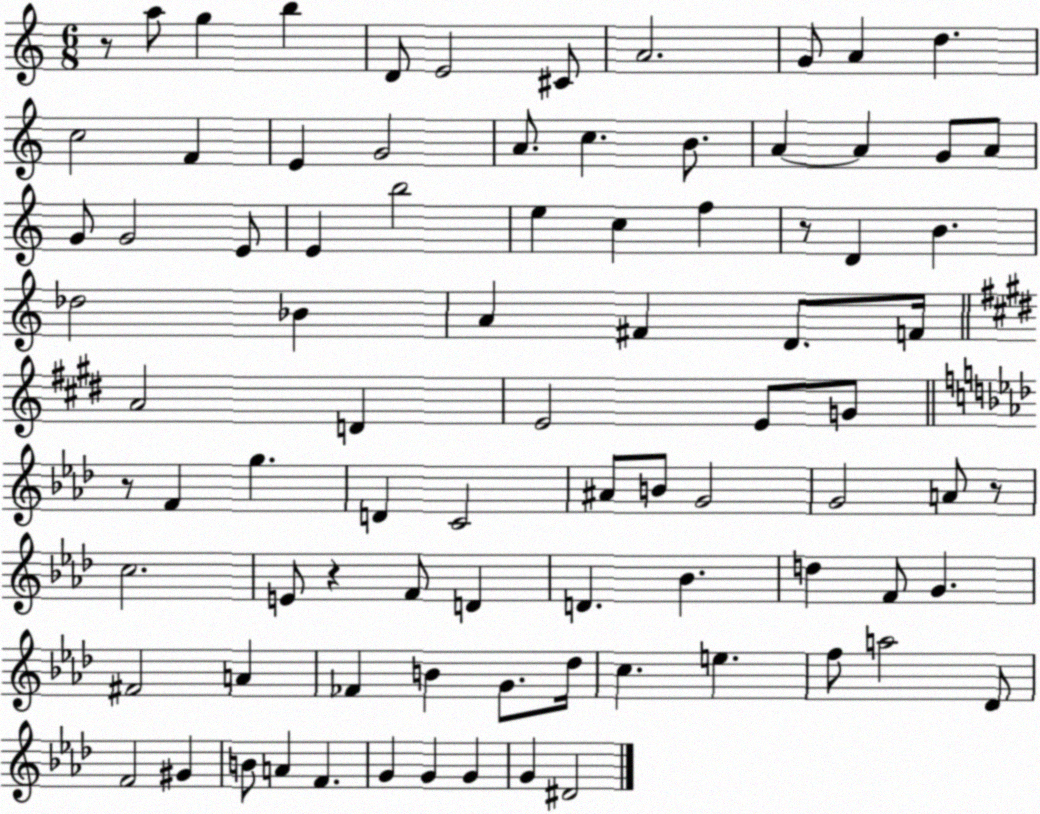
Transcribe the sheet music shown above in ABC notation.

X:1
T:
M:6/8
L:1/8
K:C
z a g2 b2 | D E4 ^C | A6 | G A2 d3 |
c4 F2 | E2 G4 | A3/2 c3 B3/2 | A2- A2 G A |
G G4 E | E2 b4 | e2 c2 f2 | z D2 B3 |
_d4 _B2 | A2 ^F2 D3/2 =F/2 ||
K:E
A4 =D2 | E4 E =G ||
K:Ab
z F2 g3 | =D2 C4 | ^A =B G4 | G4 =A z |
c6 | =E z2 F =D2 | =D3 B3 | =d2 F G3 |
^F4 =A2 | _F2 =B2 G3/2 d/2 | c3 =e3 | f =a4 D |
F4 ^G2 | =B =A2 F3 | G2 G2 G2 | G2 ^D4 |]